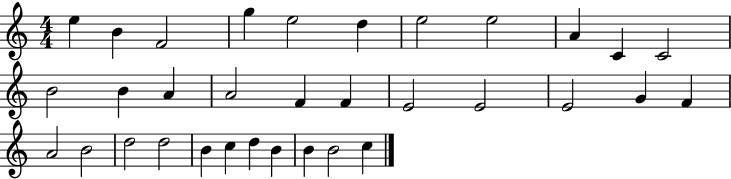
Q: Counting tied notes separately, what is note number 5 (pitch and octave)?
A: E5